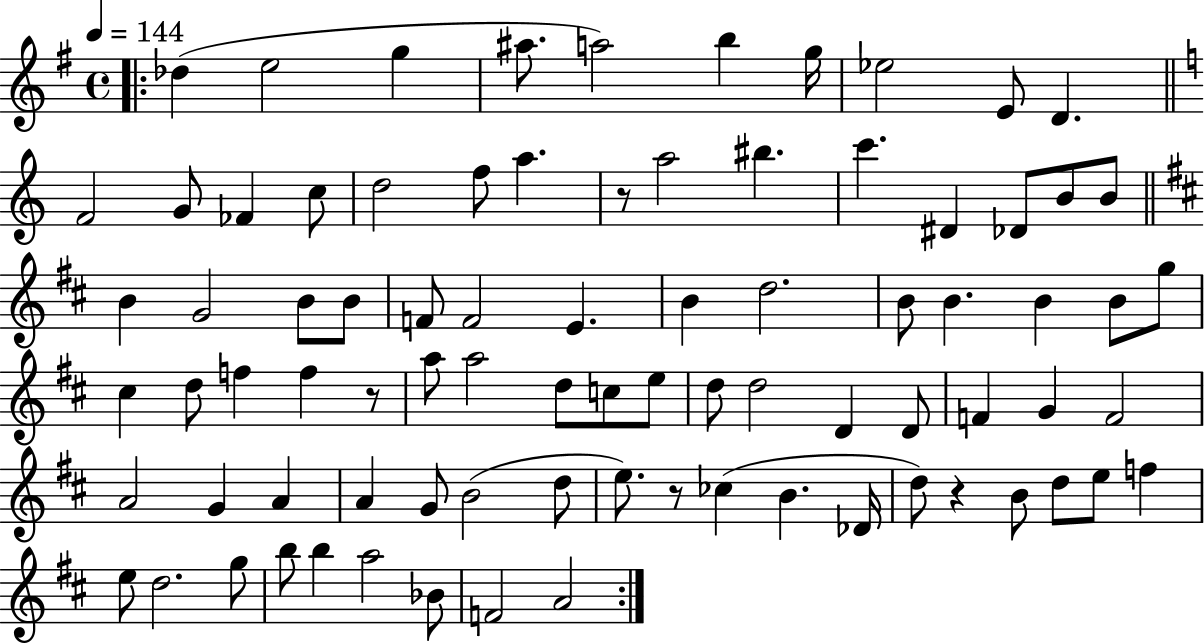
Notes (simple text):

Db5/q E5/h G5/q A#5/e. A5/h B5/q G5/s Eb5/h E4/e D4/q. F4/h G4/e Fb4/q C5/e D5/h F5/e A5/q. R/e A5/h B#5/q. C6/q. D#4/q Db4/e B4/e B4/e B4/q G4/h B4/e B4/e F4/e F4/h E4/q. B4/q D5/h. B4/e B4/q. B4/q B4/e G5/e C#5/q D5/e F5/q F5/q R/e A5/e A5/h D5/e C5/e E5/e D5/e D5/h D4/q D4/e F4/q G4/q F4/h A4/h G4/q A4/q A4/q G4/e B4/h D5/e E5/e. R/e Cb5/q B4/q. Db4/s D5/e R/q B4/e D5/e E5/e F5/q E5/e D5/h. G5/e B5/e B5/q A5/h Bb4/e F4/h A4/h